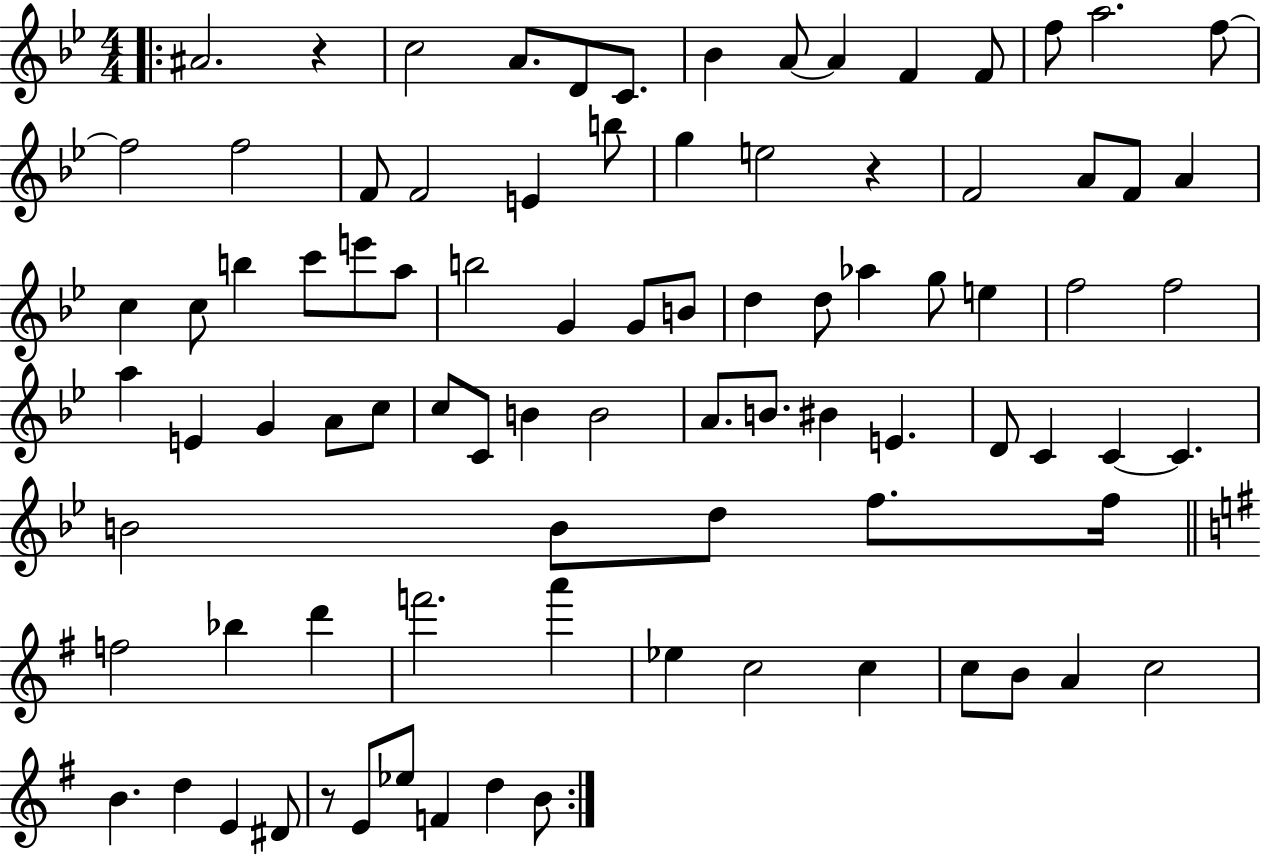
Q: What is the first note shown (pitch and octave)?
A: A#4